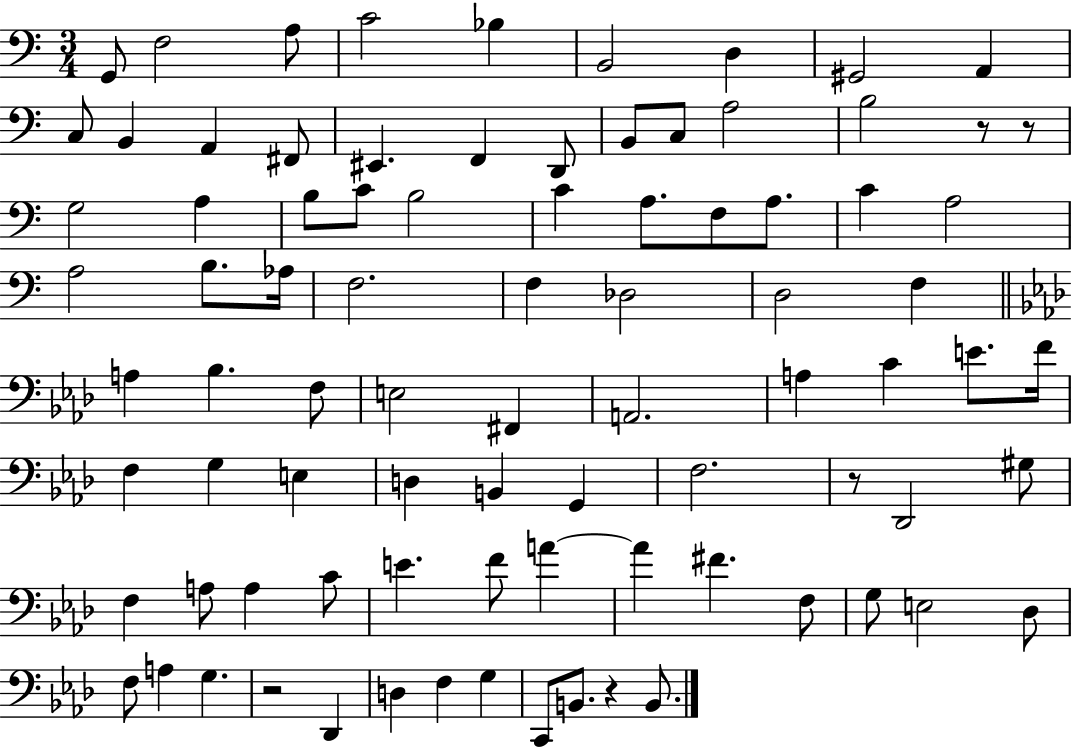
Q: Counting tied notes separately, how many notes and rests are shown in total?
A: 86